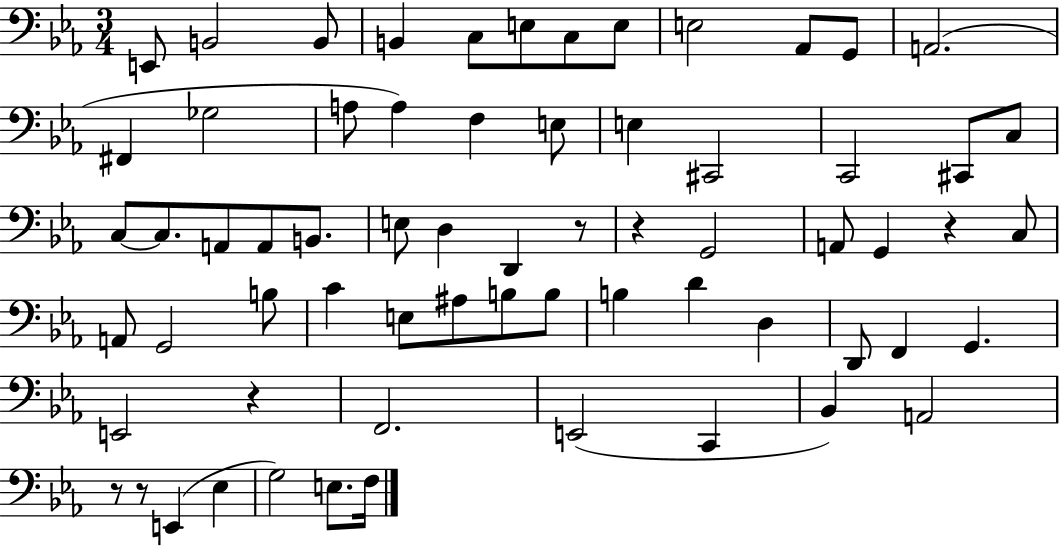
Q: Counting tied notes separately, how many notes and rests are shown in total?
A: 66